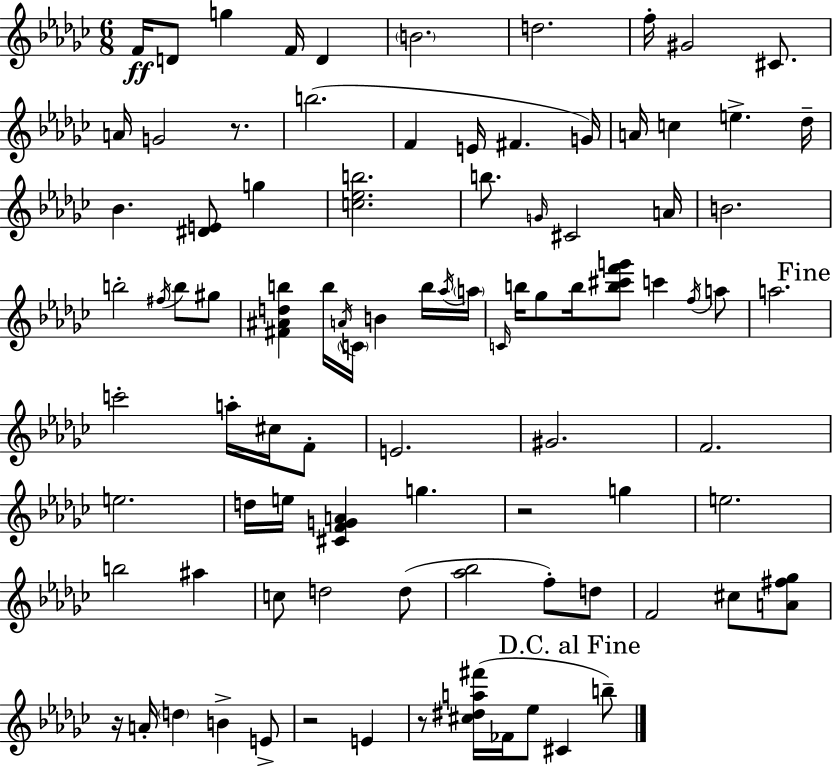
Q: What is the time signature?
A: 6/8